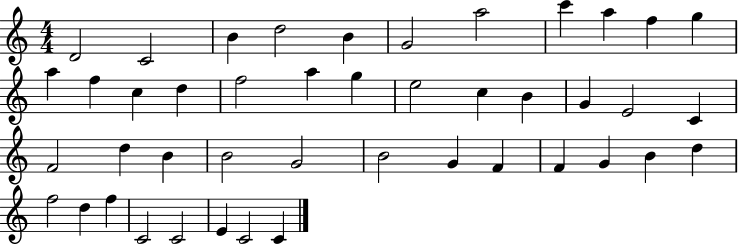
D4/h C4/h B4/q D5/h B4/q G4/h A5/h C6/q A5/q F5/q G5/q A5/q F5/q C5/q D5/q F5/h A5/q G5/q E5/h C5/q B4/q G4/q E4/h C4/q F4/h D5/q B4/q B4/h G4/h B4/h G4/q F4/q F4/q G4/q B4/q D5/q F5/h D5/q F5/q C4/h C4/h E4/q C4/h C4/q